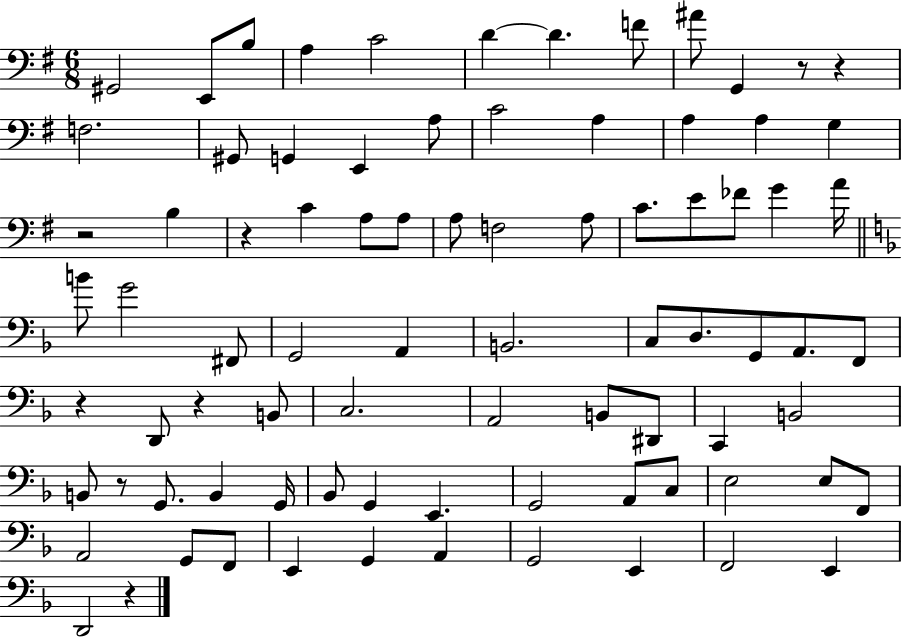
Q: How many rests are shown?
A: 8